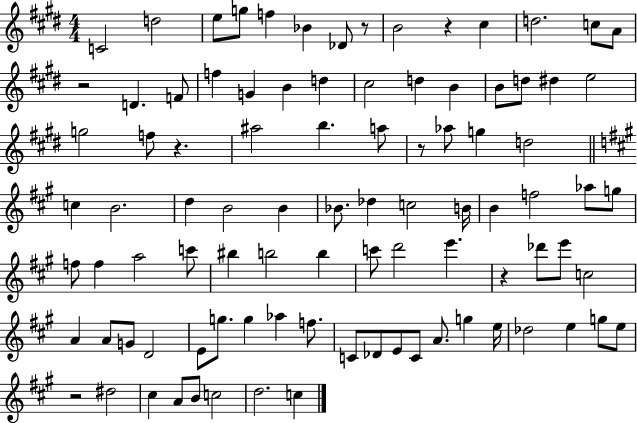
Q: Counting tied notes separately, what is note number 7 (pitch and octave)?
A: Db4